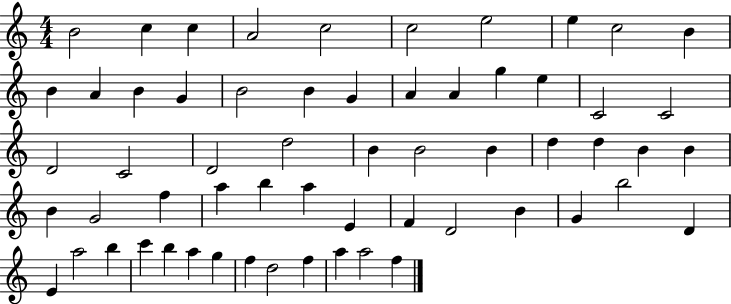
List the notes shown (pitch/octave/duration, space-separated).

B4/h C5/q C5/q A4/h C5/h C5/h E5/h E5/q C5/h B4/q B4/q A4/q B4/q G4/q B4/h B4/q G4/q A4/q A4/q G5/q E5/q C4/h C4/h D4/h C4/h D4/h D5/h B4/q B4/h B4/q D5/q D5/q B4/q B4/q B4/q G4/h F5/q A5/q B5/q A5/q E4/q F4/q D4/h B4/q G4/q B5/h D4/q E4/q A5/h B5/q C6/q B5/q A5/q G5/q F5/q D5/h F5/q A5/q A5/h F5/q